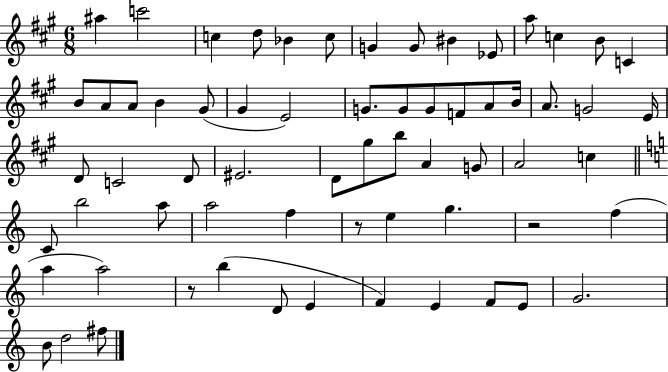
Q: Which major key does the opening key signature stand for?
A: A major